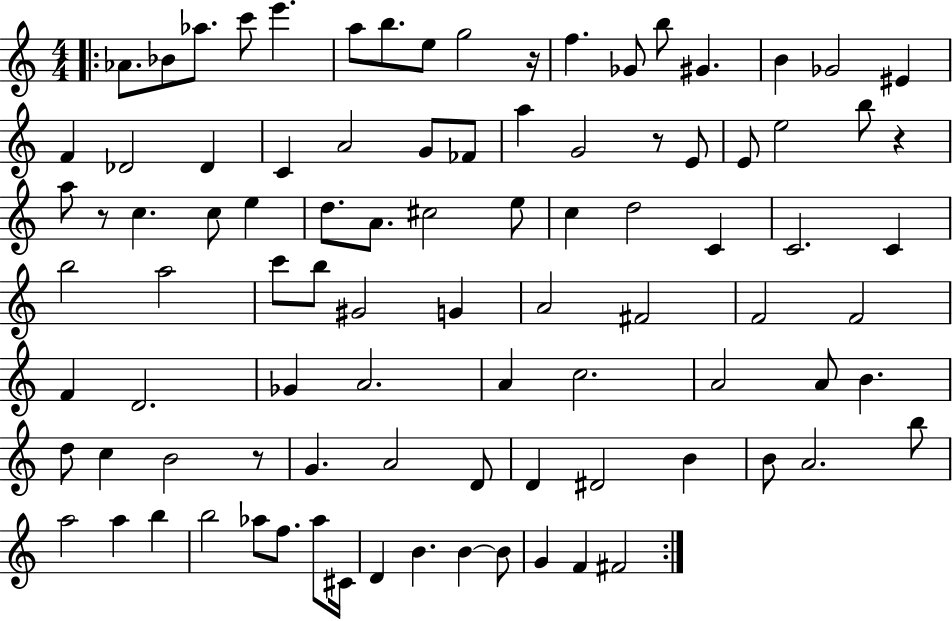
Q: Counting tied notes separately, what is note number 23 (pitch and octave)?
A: Fb4